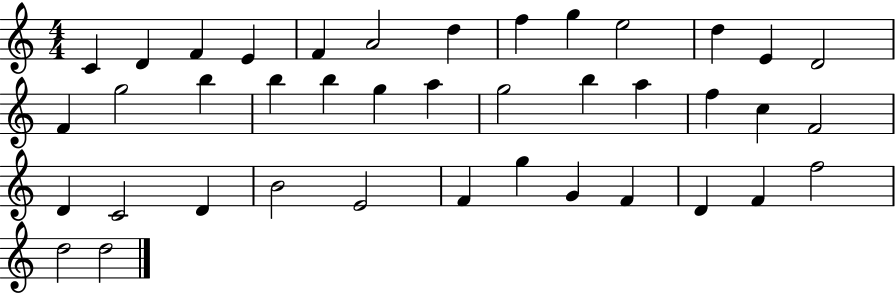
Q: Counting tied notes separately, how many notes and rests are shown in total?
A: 40